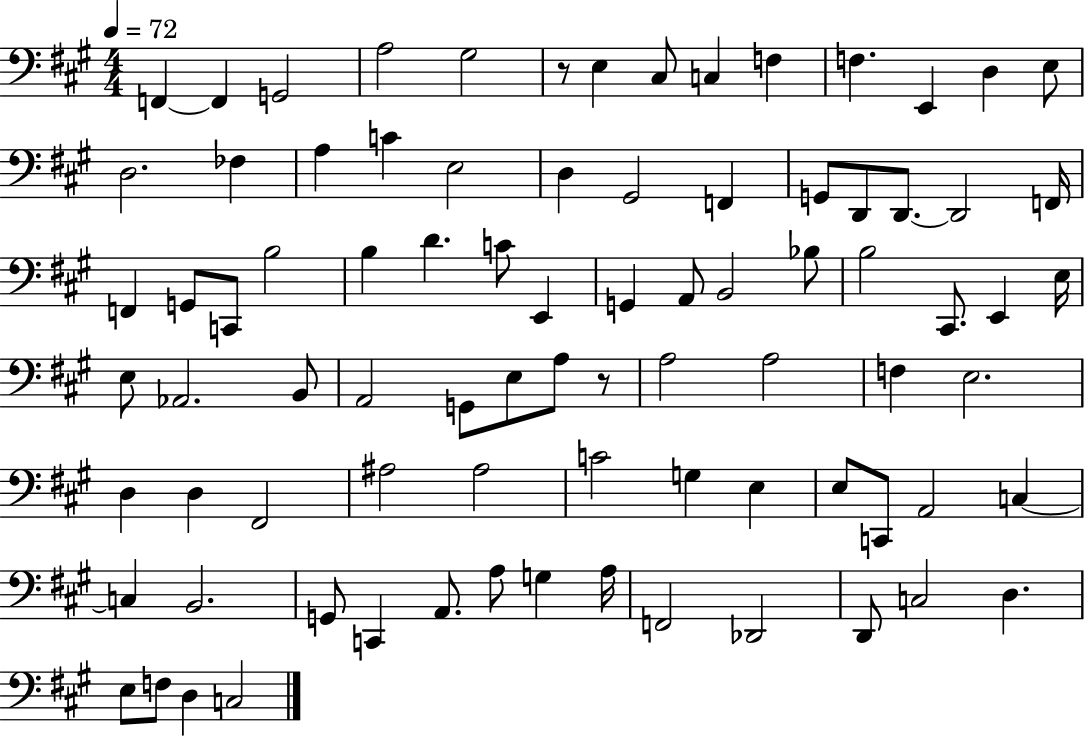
F2/q F2/q G2/h A3/h G#3/h R/e E3/q C#3/e C3/q F3/q F3/q. E2/q D3/q E3/e D3/h. Fb3/q A3/q C4/q E3/h D3/q G#2/h F2/q G2/e D2/e D2/e. D2/h F2/s F2/q G2/e C2/e B3/h B3/q D4/q. C4/e E2/q G2/q A2/e B2/h Bb3/e B3/h C#2/e. E2/q E3/s E3/e Ab2/h. B2/e A2/h G2/e E3/e A3/e R/e A3/h A3/h F3/q E3/h. D3/q D3/q F#2/h A#3/h A#3/h C4/h G3/q E3/q E3/e C2/e A2/h C3/q C3/q B2/h. G2/e C2/q A2/e. A3/e G3/q A3/s F2/h Db2/h D2/e C3/h D3/q. E3/e F3/e D3/q C3/h